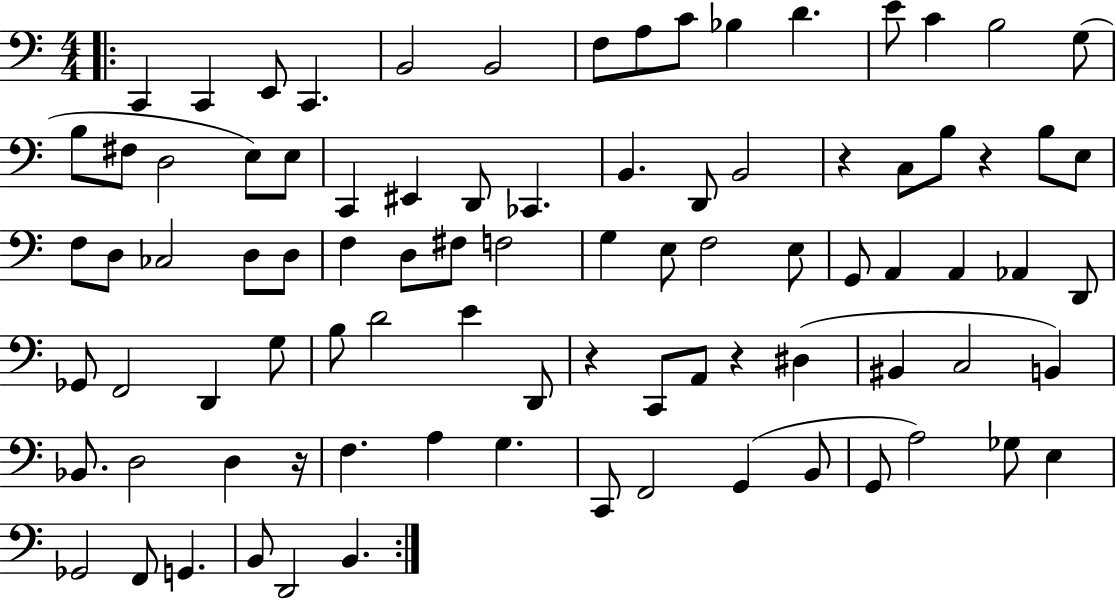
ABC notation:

X:1
T:
M:4/4
L:1/8
K:C clef=bass
|: C,,2 C,,2 E,, C,,3 | B,,4 B,,4 | F, A, C _B,2 D3 | E C2 B,4 (G, |
B, ^F, D,4 E,) E, | C,,2 ^E,,2 D,, _C,,3 | B,,3 D,, B,,4 | z2 C, B, z2 B, E, |
F, D, _C,4 D, D, | F,2 D, ^F, =F,4 | G,2 E, F,4 E, | G,, A,,2 A,,2 _A,,2 D,, |
_G,, F,,4 D,,2 =G, | B, D4 E2 D,, | z2 C,, A,, z2 (^D,2 | ^B,,2 C,4 =B,,2) |
_B,,3/2 D,4 D,2 z/2 | F,3 A,2 G,3 | C,, F,,4 (G,,2 B,, | G,, A,4) _G, E,2 |
_G,,4 F,, =G,,3 | B,, D,,4 B,,3 :|